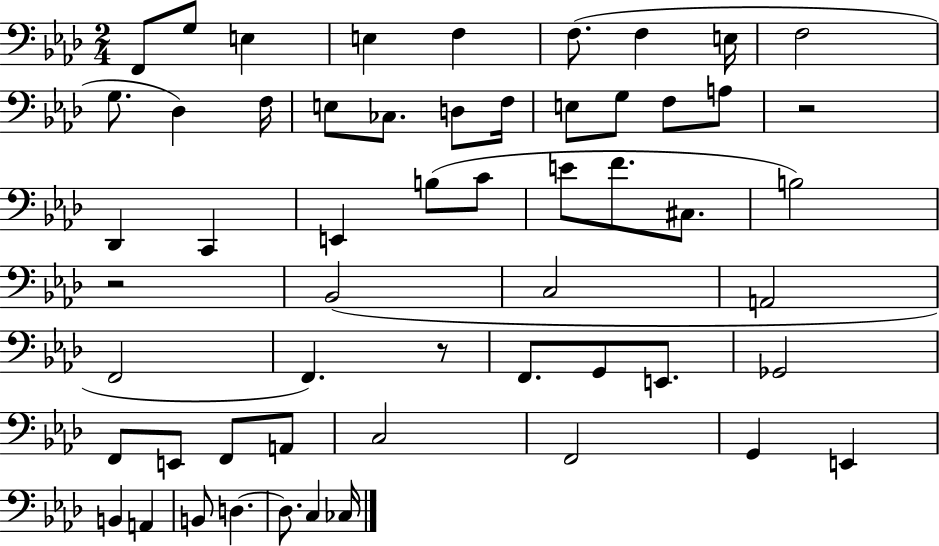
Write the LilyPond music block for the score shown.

{
  \clef bass
  \numericTimeSignature
  \time 2/4
  \key aes \major
  f,8 g8 e4 | e4 f4 | f8.( f4 e16 | f2 | \break g8. des4) f16 | e8 ces8. d8 f16 | e8 g8 f8 a8 | r2 | \break des,4 c,4 | e,4 b8( c'8 | e'8 f'8. cis8. | b2) | \break r2 | bes,2( | c2 | a,2 | \break f,2 | f,4.) r8 | f,8. g,8 e,8. | ges,2 | \break f,8 e,8 f,8 a,8 | c2 | f,2 | g,4 e,4 | \break b,4 a,4 | b,8 d4.~ | d8. c4 ces16 | \bar "|."
}